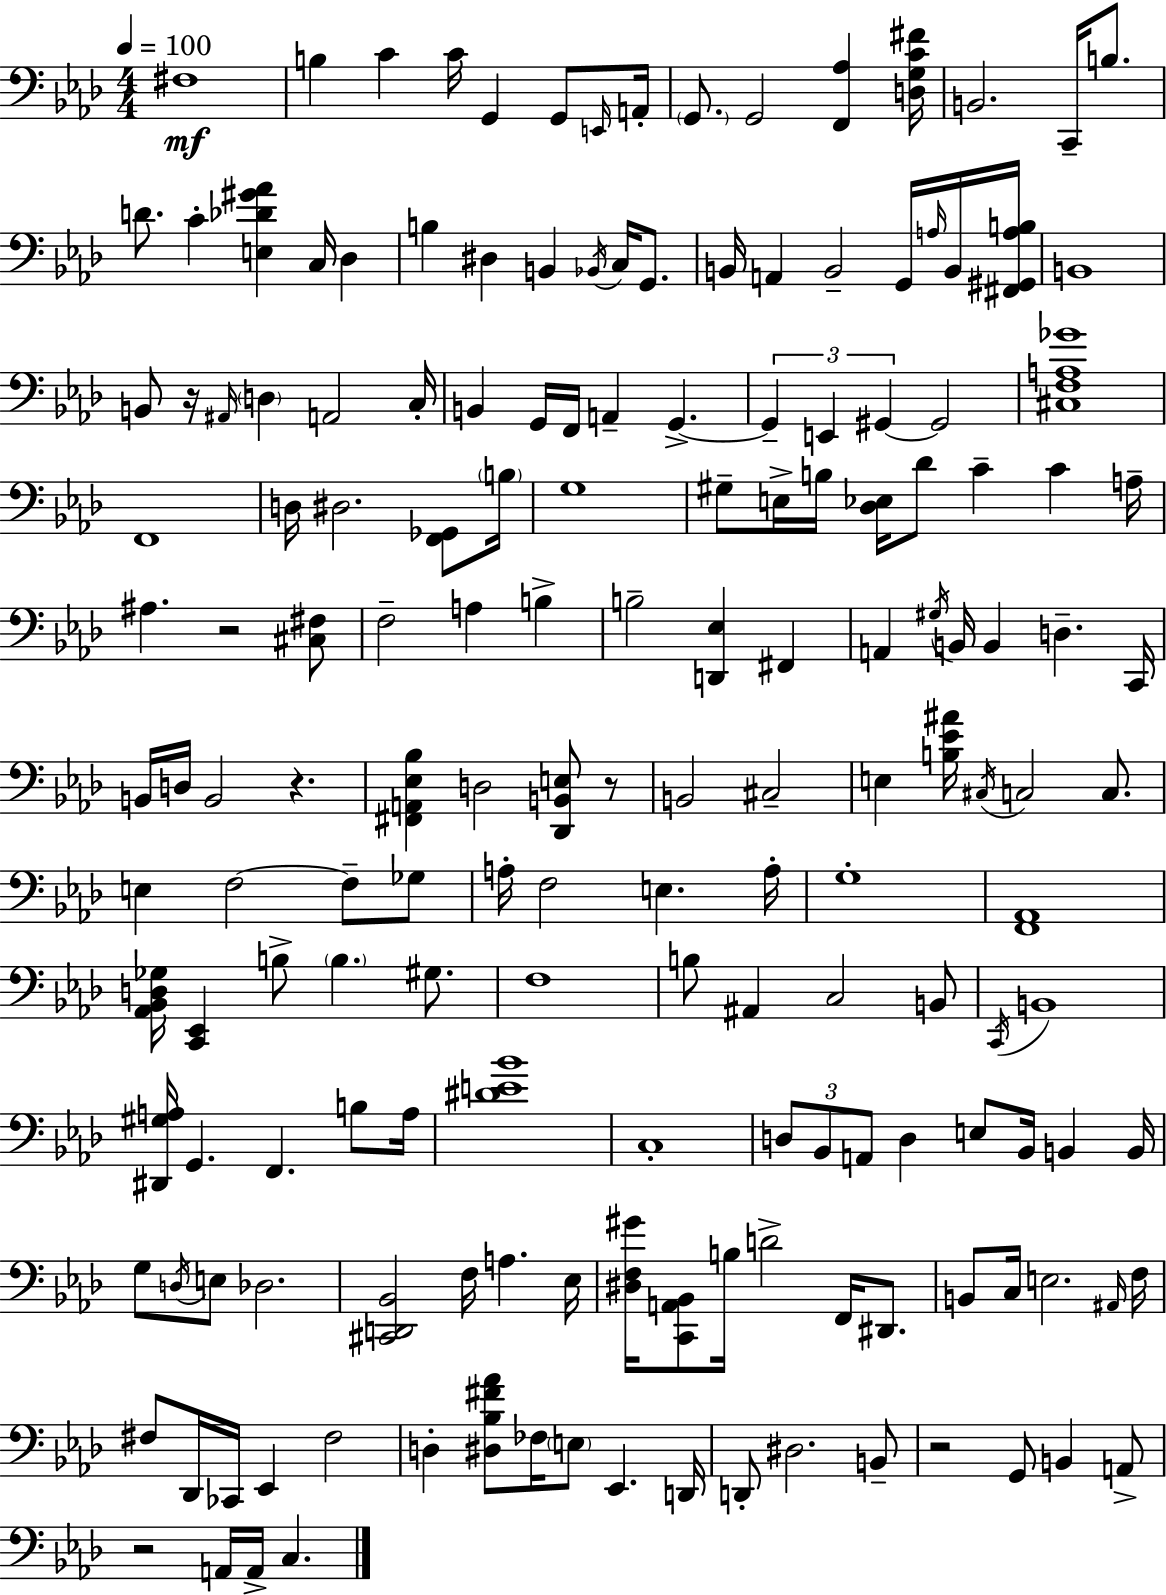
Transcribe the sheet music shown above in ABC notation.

X:1
T:
M:4/4
L:1/8
Q:1/4=100
K:Fm clef=bass
!mf!^F,8 | =B,2 C2 C/2 G,,2 G,, {=E,,/2} .=A,,/2 | G,,3/2 G,,4 [F,,A,]2 [=D,G,C^F]/2 | =B,,6 !tenuto!C,,/2 =B,3/2 |
=D3/2 .C2 [=E,_D^GA]2 C,/2 _D,2 | =B,2 ^D,2 =B,,2 {/_B,,/2} C,/2 G,,3/2 | =B,,/2 =A,,2 !tenuto!=B,,4 G,,/2 {=A,/2} =B,,/2 [^F,,^G,,=A,=B,]/2 | =B,,8 |
=B,, z/2 {^A,,/2} =D,2 =A,,4 .C,/2 | =B,,2 G,,/2 F,,/2 !tenuto!=A,,2 !accent!G,,3- | (3!tenuto!G,,2 =E,,2 ^G,,2- ^G,,4 | [^C,F,=A,_G]8 |
F,,8 | =D,/2 ^D,6 [F,,_G,,] =B,/2 | G,8 | !tenuto!^G, !accent!=E,/2 =B,/2 [D,_E,]/2 D !tenuto!C2 C2 !tenuto!=A,/2 |
^A,3 z4 [^C,^F,] | !tenuto!F,4 =A,2 !accent!=B,2 | !tenuto!=B,4 [=D,,E,]2 ^F,,2 | =A,,2 {/^G,/2} =B,,/2 =B,,2 !tenuto!=D,3 C,,/2 |
=B,,/2 =D,/2 =B,,4 z3 | [^F,,=A,,E,B,]2 =D,4 [_D,,=B,,=E,] z | =B,,4 !tenuto!^C,4 | =E,2 [=B,_E^A]/2 {/^C,/2} =C,4 =C,3/2 |
=E,2 F,4- !tenuto!F, _G, | .=A,/2 F,4 =E,3 .=A,/2 | .G,8 | [F,,A,,]8 |
[A,,B,,=D,_G,]/2 [C,,E,,]2 !accent!=B, =B,3 ^G,3/2 | F,8 | =B, ^A,,2 C,4 =B,, | {/C,,/2} =B,,8 |
[^D,,^G,=A,]/2 =G,,3 F,,3 =B, =A,/2 | [^D=EB]8 | .C,8 | (3=D, B,, =A,, =D,2 =E, B,,/2 =B,,2 =B,,/2 |
G, {/=D,/2} =E, _D,6 | [^C,,=D,,B,,]4 F,/2 =A,3 E,/2 | [^D,F,^G]/2 [C,,=A,,B,,] =B,/2 !accent!=D4 F,,/2 ^D,,3/2 | =B,, C,/2 =E,6 {^A,,/2} F,/2 |
^F, D,,/2 _C,,/2 E,,2 ^F,4 | .=D,2 [^D,B,^FA] _F,/2 =E, _E,,3 =D,,/2 | .=D,, ^D,6 !tenuto!=B,, | z4 G,, =B,,2 !accent!=A,, |
z4 =A,,/2 !accent!=A,,/2 C,3 |]